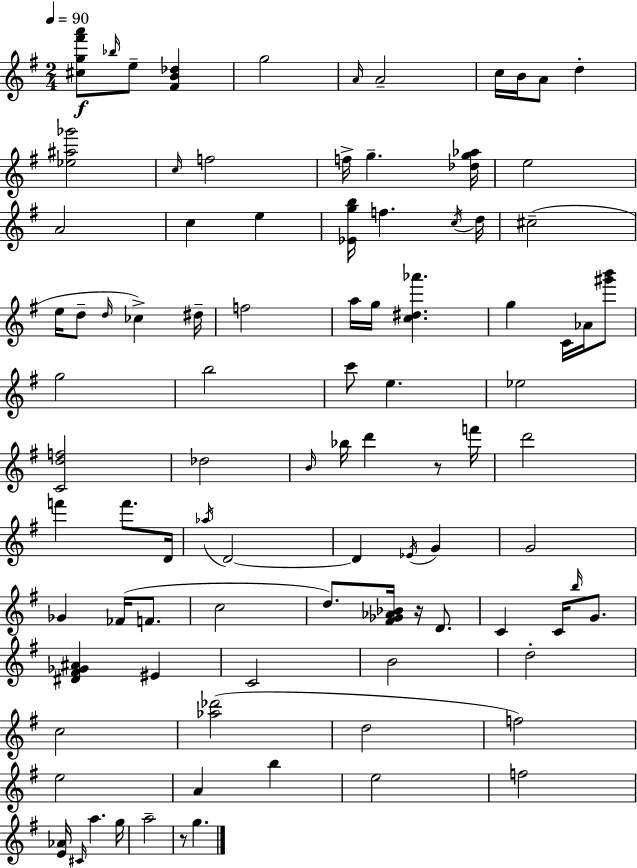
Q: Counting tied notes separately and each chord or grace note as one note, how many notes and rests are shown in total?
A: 94